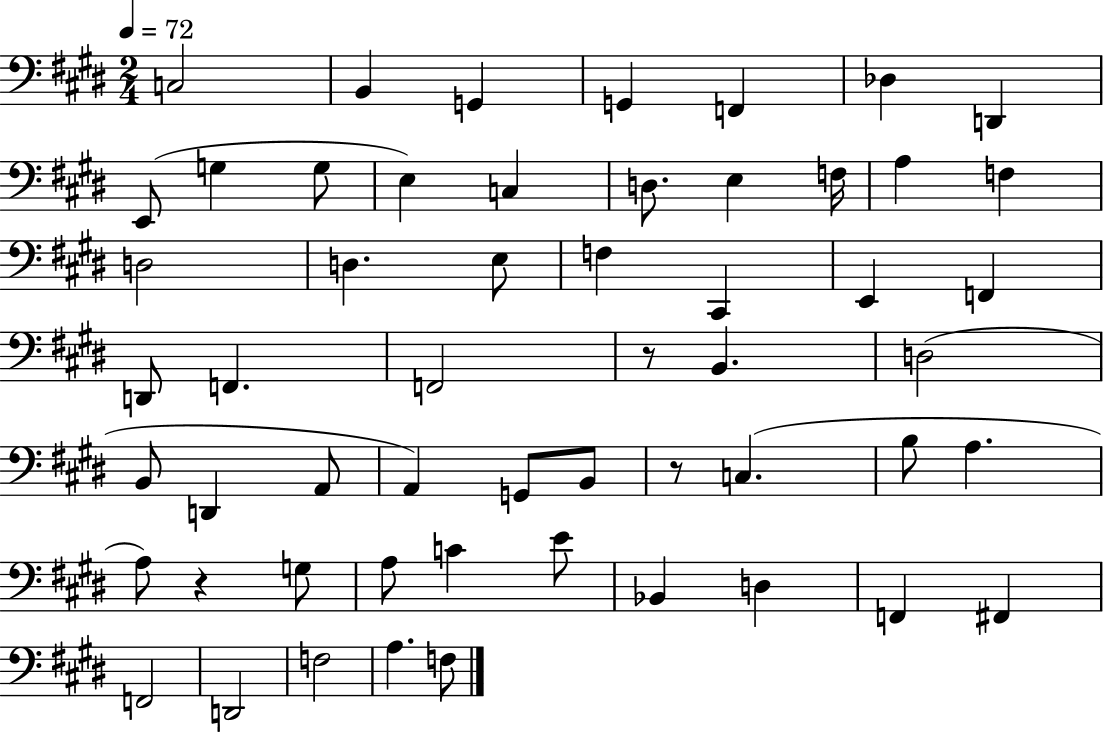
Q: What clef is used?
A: bass